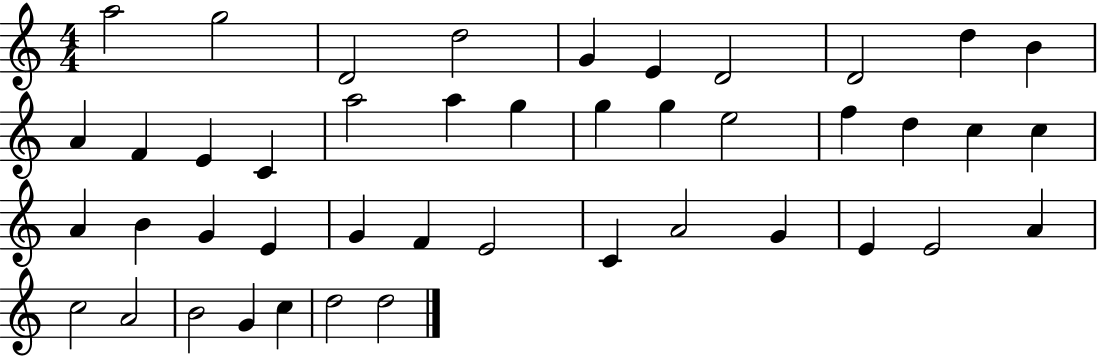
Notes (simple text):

A5/h G5/h D4/h D5/h G4/q E4/q D4/h D4/h D5/q B4/q A4/q F4/q E4/q C4/q A5/h A5/q G5/q G5/q G5/q E5/h F5/q D5/q C5/q C5/q A4/q B4/q G4/q E4/q G4/q F4/q E4/h C4/q A4/h G4/q E4/q E4/h A4/q C5/h A4/h B4/h G4/q C5/q D5/h D5/h